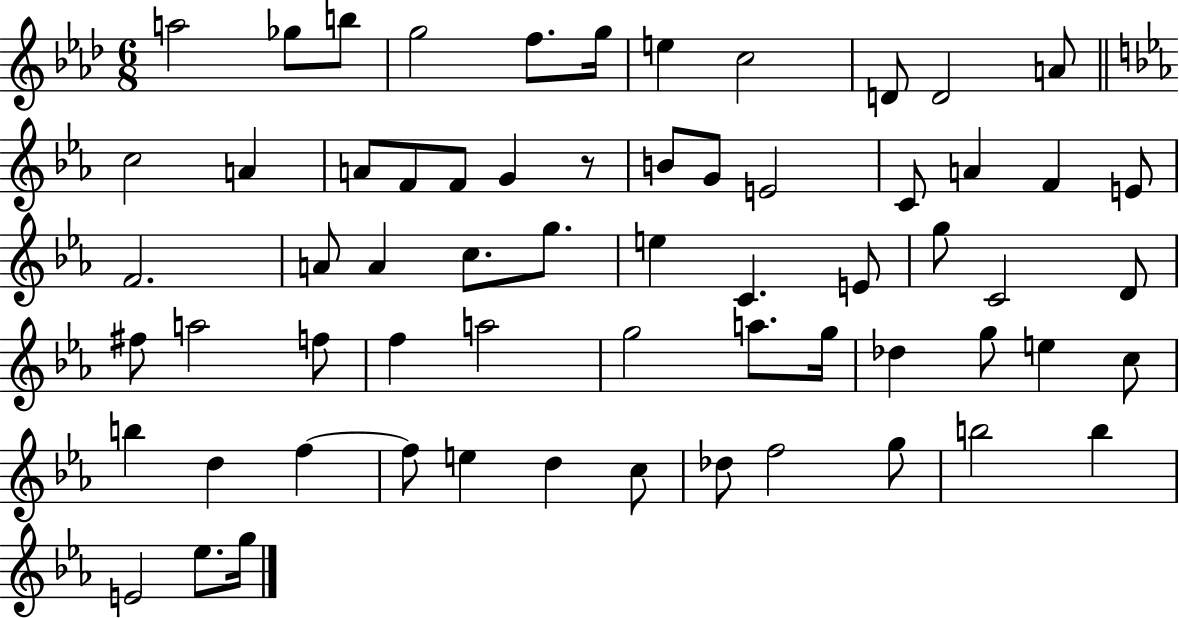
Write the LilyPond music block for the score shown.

{
  \clef treble
  \numericTimeSignature
  \time 6/8
  \key aes \major
  a''2 ges''8 b''8 | g''2 f''8. g''16 | e''4 c''2 | d'8 d'2 a'8 | \break \bar "||" \break \key ees \major c''2 a'4 | a'8 f'8 f'8 g'4 r8 | b'8 g'8 e'2 | c'8 a'4 f'4 e'8 | \break f'2. | a'8 a'4 c''8. g''8. | e''4 c'4. e'8 | g''8 c'2 d'8 | \break fis''8 a''2 f''8 | f''4 a''2 | g''2 a''8. g''16 | des''4 g''8 e''4 c''8 | \break b''4 d''4 f''4~ | f''8 e''4 d''4 c''8 | des''8 f''2 g''8 | b''2 b''4 | \break e'2 ees''8. g''16 | \bar "|."
}